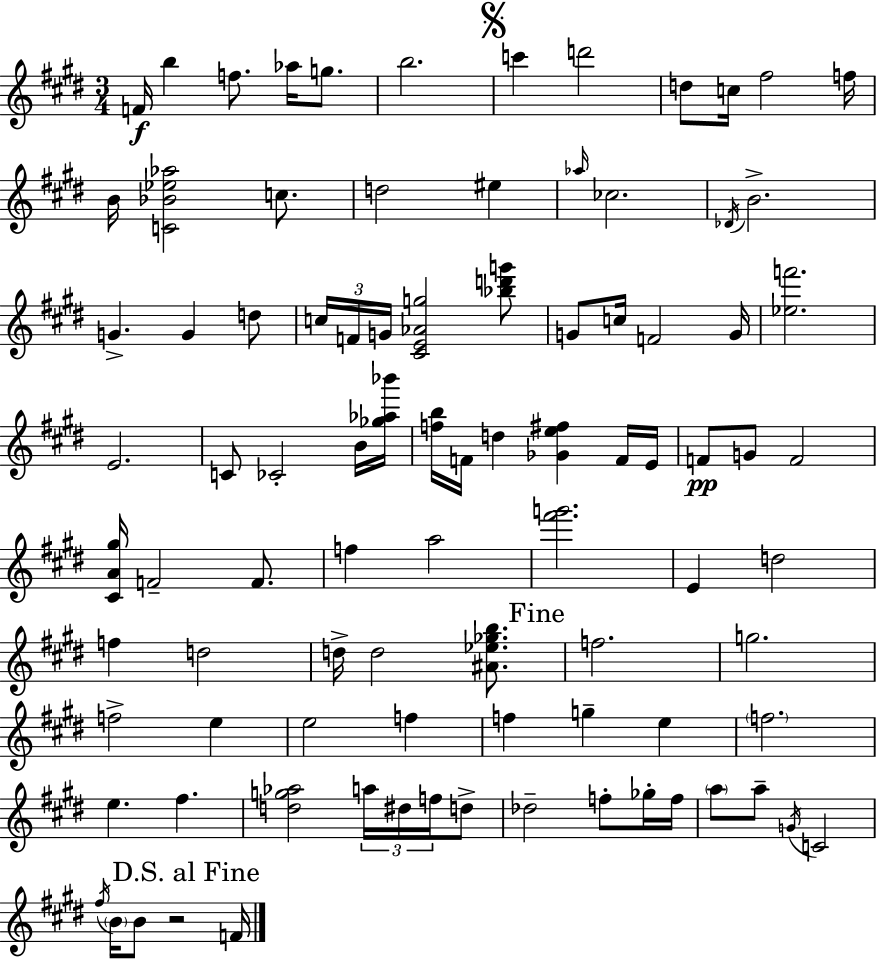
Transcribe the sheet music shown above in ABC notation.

X:1
T:
M:3/4
L:1/8
K:E
!f!=F/2 b2 =f3/2 _a/2 =g3/2 | b6 !segno!| =c'2 =d'4 | =d =c/2 f4 =f/2 |
B/2 [=C_B_e_a]4 =c3/2 | =d4 ^e2 | {_a/2} _c6 | {/_D/2} !accent!B6 |
!accent!=G3 =G2 =d | (3=c/2 =F/2 =G/2 [^CE_A=g]4 [_b=d'=g'] | =G =c/2 =F4 =G/2 | [_e=f']6 |
E6 | =C ._C4 B/2 [_g_a_b']/2 | [=fb]/2 =F/2 =d2 [_Ge^f]2 =F/2 E/2 | !pp!=F =G =F4 |
[CAg]/2 !tenuto!=F4 =F3/2 | =f2 a4 | [f'=g']6 | E2 =d4 |
=f2 =d4 | !accent!=d/2 =d4 [^A_e_gb]3/2 "^Fine"| =f6 | =g6 |
!accent!=f4 e2 | e4 =f2 | =f2 !tenuto!=g2 e2 | =f6 |
e3 f3 | [=d=g_a]4 (3=a/2 ^d/2 =f/2 !accent!=d | !tenuto!_d4 .=f ._g/2 =f/2 | a !tenuto!a {/=G/2} =C4 |
{/f/2} B/2 B z4 =F/2 "^D.S. al Fine"|]